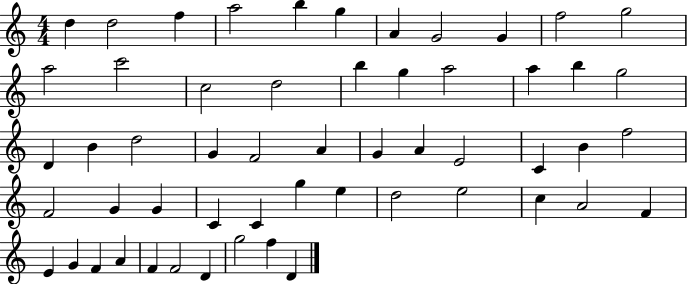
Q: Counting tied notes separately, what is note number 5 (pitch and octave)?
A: B5